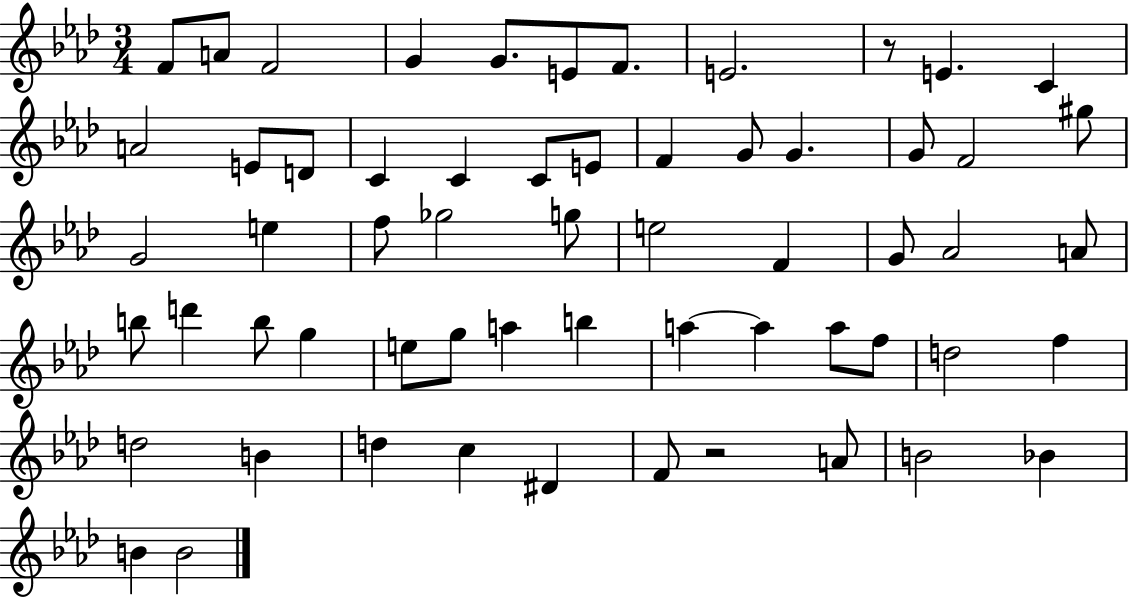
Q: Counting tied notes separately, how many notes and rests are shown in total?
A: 60